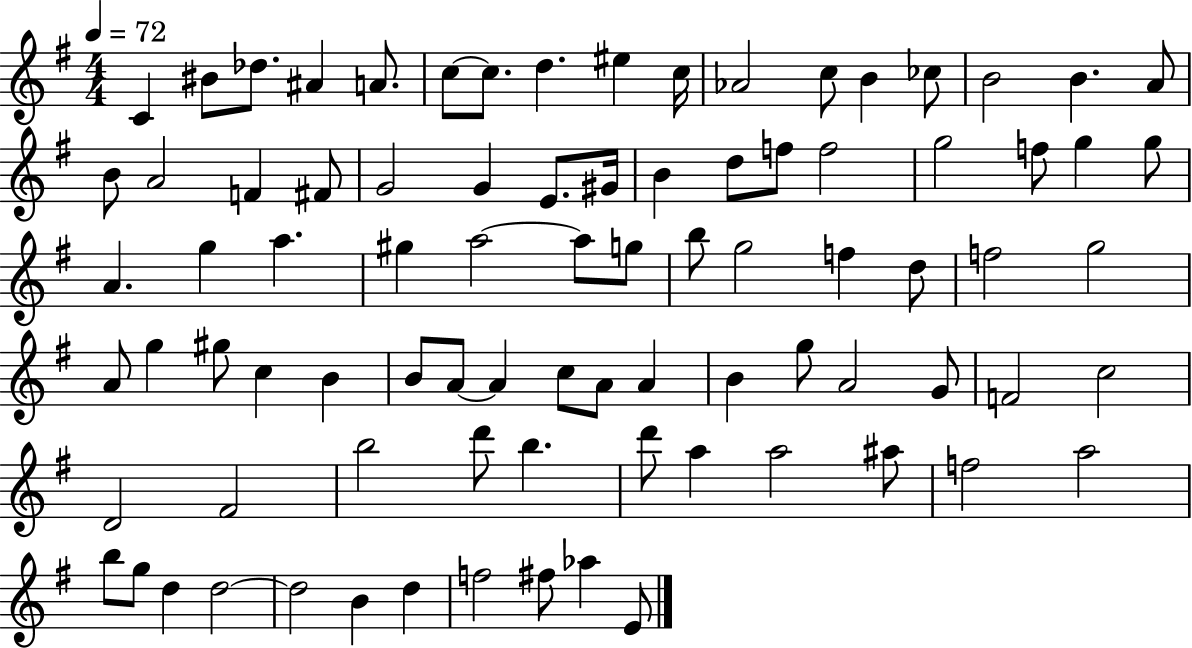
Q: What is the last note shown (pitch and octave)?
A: E4